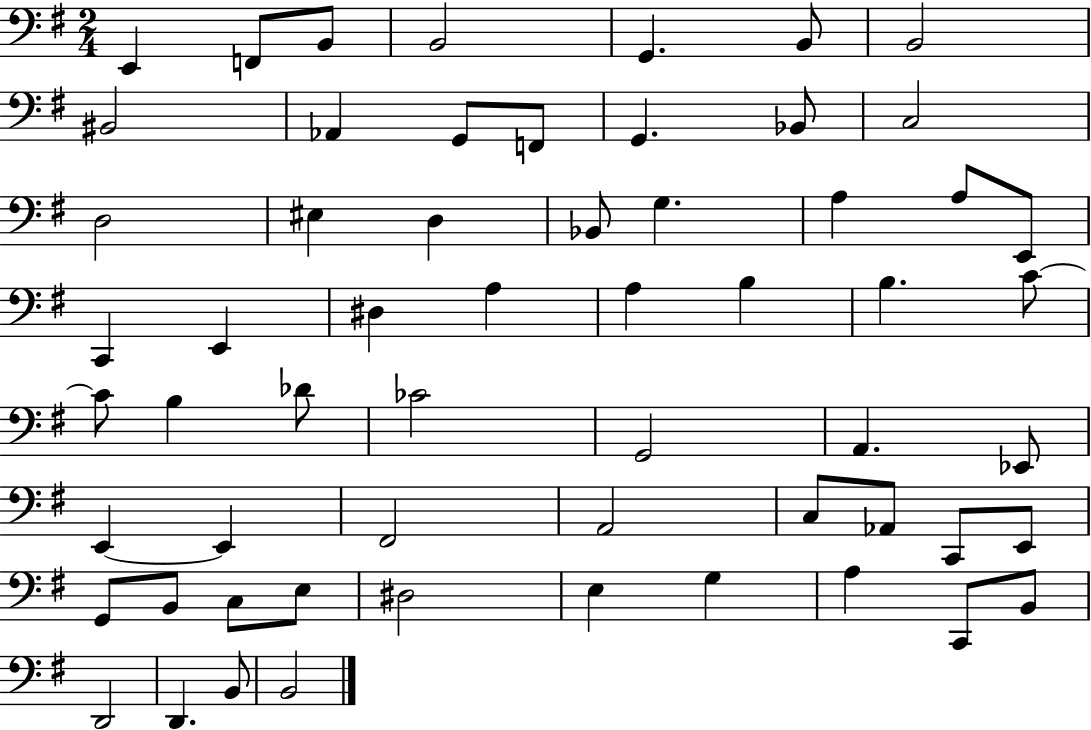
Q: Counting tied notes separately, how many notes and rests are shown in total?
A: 59